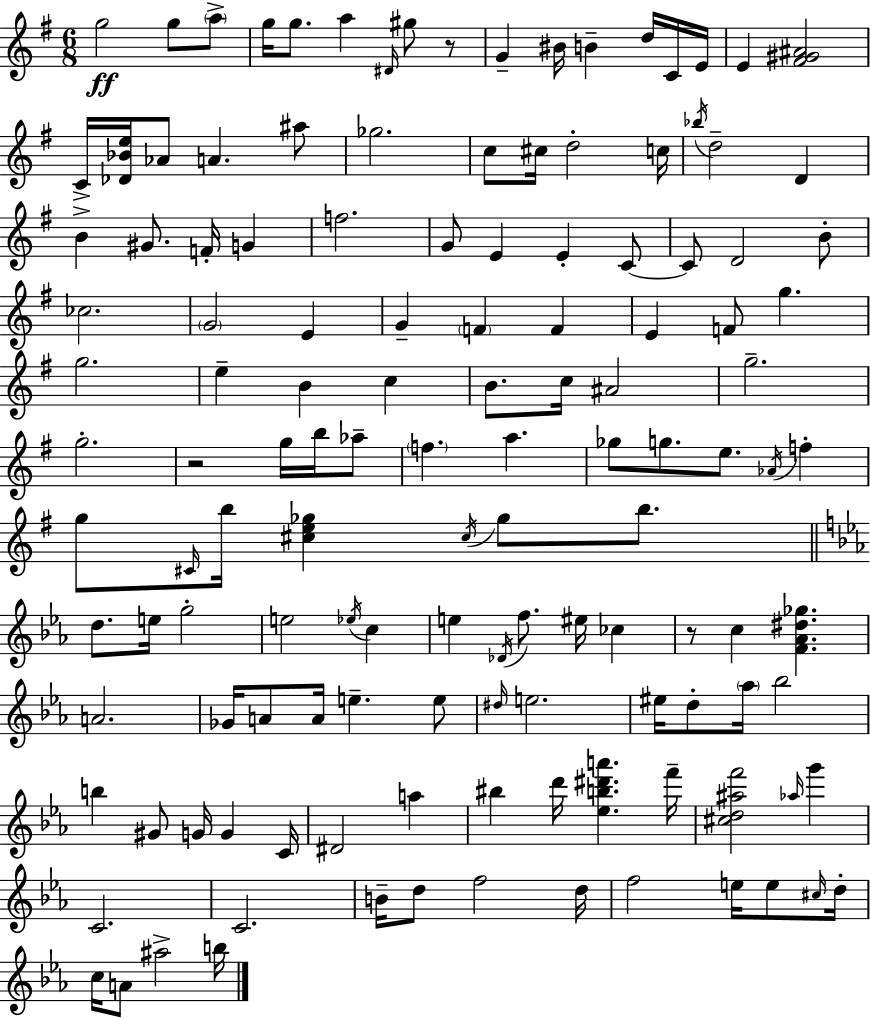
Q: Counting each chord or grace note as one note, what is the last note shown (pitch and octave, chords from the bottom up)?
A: B5